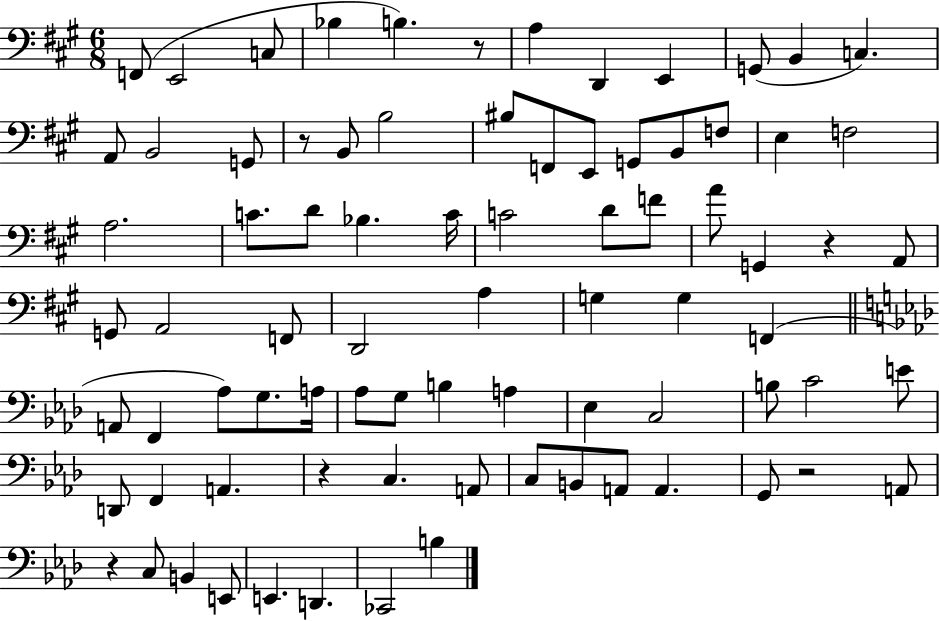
F2/e E2/h C3/e Bb3/q B3/q. R/e A3/q D2/q E2/q G2/e B2/q C3/q. A2/e B2/h G2/e R/e B2/e B3/h B#3/e F2/e E2/e G2/e B2/e F3/e E3/q F3/h A3/h. C4/e. D4/e Bb3/q. C4/s C4/h D4/e F4/e A4/e G2/q R/q A2/e G2/e A2/h F2/e D2/h A3/q G3/q G3/q F2/q A2/e F2/q Ab3/e G3/e. A3/s Ab3/e G3/e B3/q A3/q Eb3/q C3/h B3/e C4/h E4/e D2/e F2/q A2/q. R/q C3/q. A2/e C3/e B2/e A2/e A2/q. G2/e R/h A2/e R/q C3/e B2/q E2/e E2/q. D2/q. Cb2/h B3/q